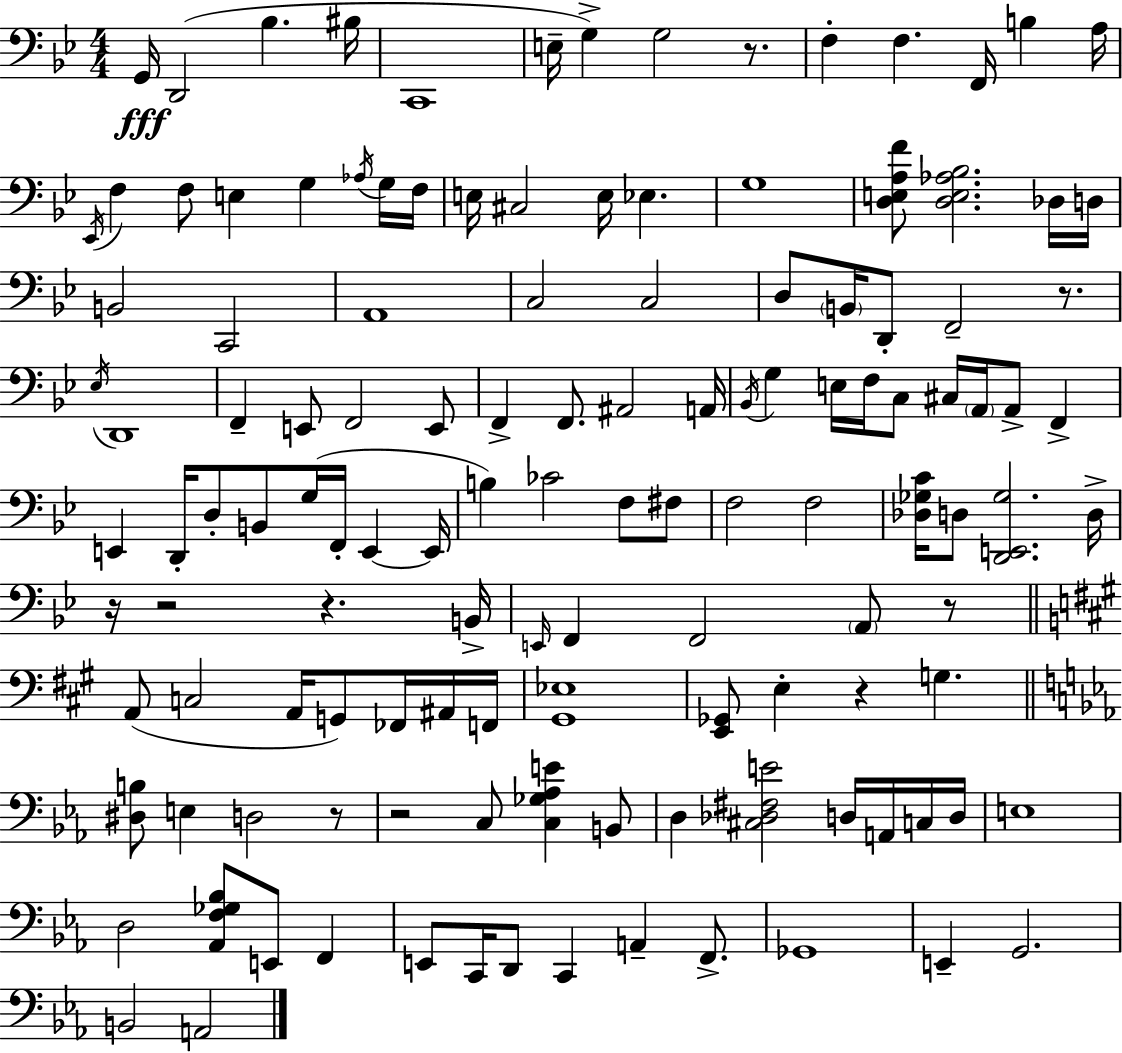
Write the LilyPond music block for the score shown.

{
  \clef bass
  \numericTimeSignature
  \time 4/4
  \key bes \major
  g,16\fff d,2( bes4. bis16 | c,1 | e16-- g4->) g2 r8. | f4-. f4. f,16 b4 a16 | \break \acciaccatura { ees,16 } f4 f8 e4 g4 \acciaccatura { aes16 } g16 f16 | e16 cis2 e16 ees4. | g1 | <d e a f'>8 <d e aes bes>2. des16 d16 | \break b,2 c,2 | a,1 | c2 c2 | d8 \parenthesize b,16 d,8-. f,2-- r8. | \break \acciaccatura { ees16 } d,1 | f,4-- e,8 f,2 e,8 | f,4-> f,8. ais,2 a,16 | \acciaccatura { bes,16 } g4 e16 f16 c8 cis16 \parenthesize a,16 a,8-> f,4-> | \break e,4 d,16-. d8-. b,8 g16( f,16-. e,4~ e,16 | b4) ces'2 f8 fis8 | f2 f2 | <des ges c'>16 d8 <d, e, ges>2. d16-> | \break r16 r2 r4. b,16-> | \grace { e,16 } f,4 f,2 \parenthesize a,8 r8 | \bar "||" \break \key a \major a,8( c2 a,16 g,8) fes,16 ais,16 f,16 | <gis, ees>1 | <e, ges,>8 e4-. r4 g4. | \bar "||" \break \key ees \major <dis b>8 e4 d2 r8 | r2 c8 <c ges aes e'>4 b,8 | d4 <cis des fis e'>2 d16 a,16 c16 d16 | e1 | \break d2 <aes, f ges bes>8 e,8 f,4 | e,8 c,16 d,8 c,4 a,4-- f,8.-> | ges,1 | e,4-- g,2. | \break b,2 a,2 | \bar "|."
}